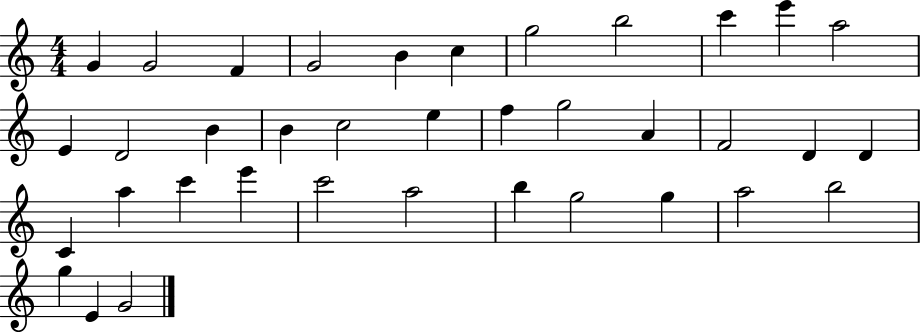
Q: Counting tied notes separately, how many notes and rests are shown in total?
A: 37